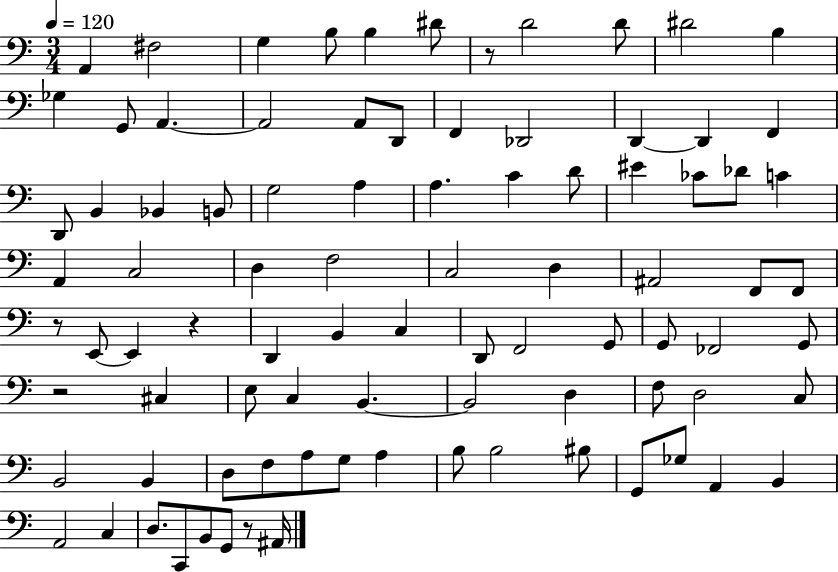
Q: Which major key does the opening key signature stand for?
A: C major